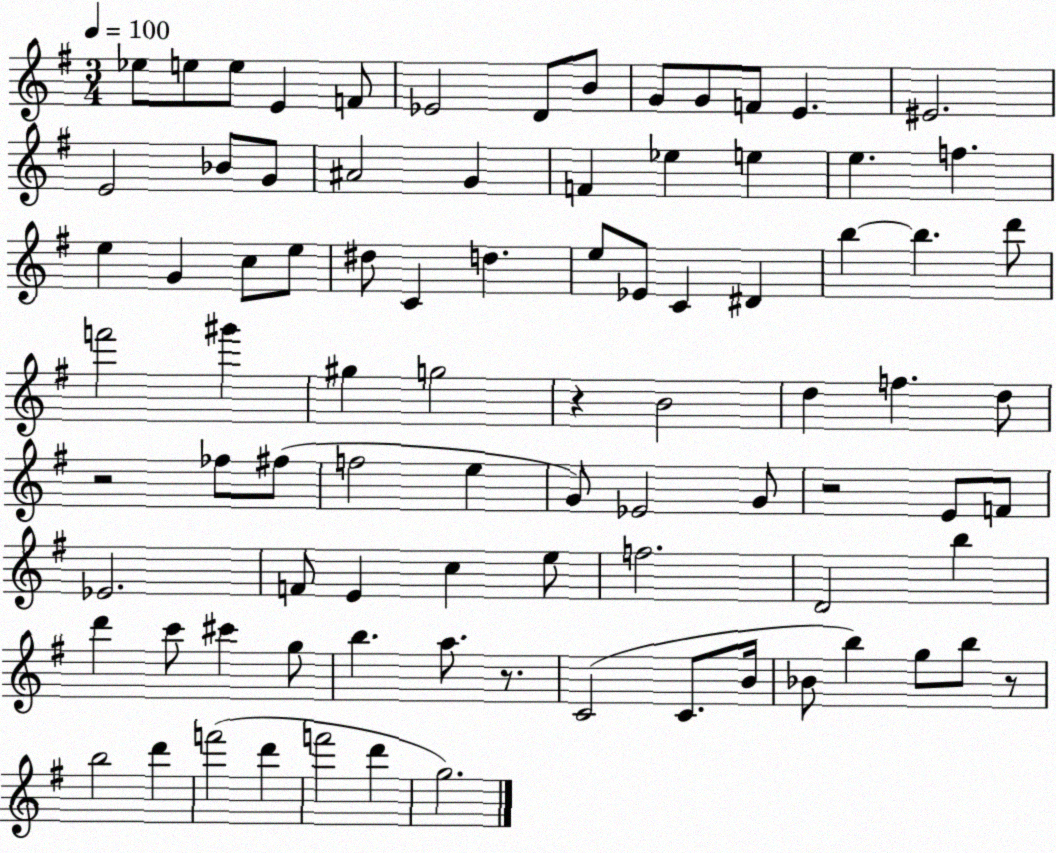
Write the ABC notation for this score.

X:1
T:
M:3/4
L:1/8
Q:1/4=100
K:G
_e =e =e =E2 =F | _E4 D B | G G =F E3 | ^E6 |
E4 _B G | ^A4 G2 | =F2 _e2 =e2 | e3 =f3 |
e2 G2 c e | ^d C2 =d3 | e _E C2 ^D2 | b2- b3 d' |
=f'4 ^g'2 | ^g2 =g4 | z2 B4 | d2 =f3 d |
z4 _f (^f | =f4 e2 | G) _E4 G | z4 E =F |
_E6 | =F E2 c2 e | =f6 | D4 b2 |
d'2 c' ^c'2 g | b3 a3/2 z3/2 | (C4 C3/2 B/2 | _B =b2) g =b z |
b4 d'2 | (=f'4 d'2 | =f'4 d'2 | g6) |]